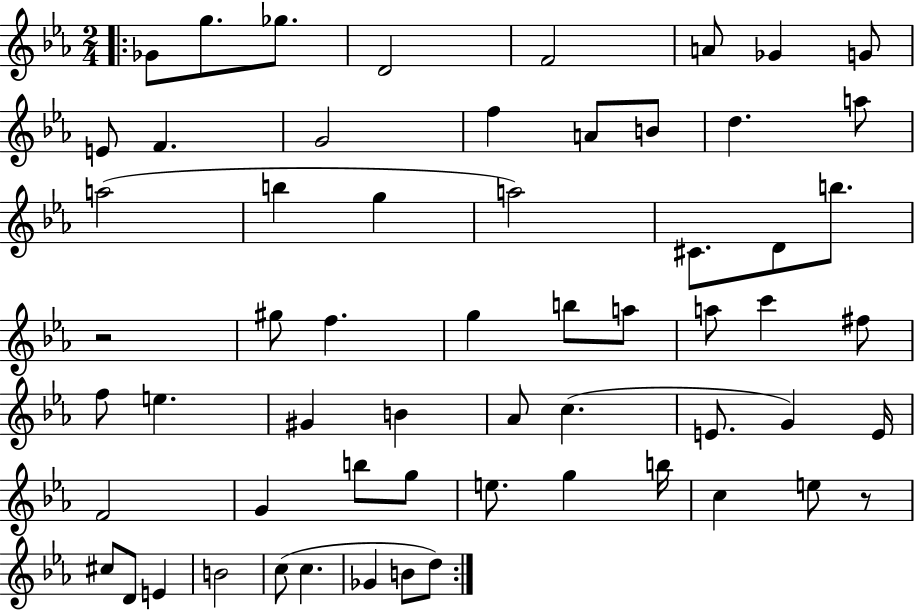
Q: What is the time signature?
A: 2/4